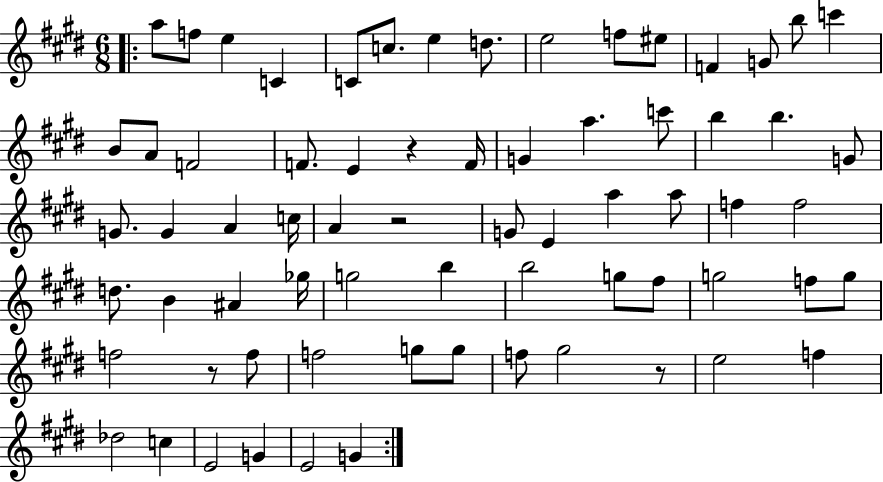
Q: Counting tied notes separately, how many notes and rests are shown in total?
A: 69